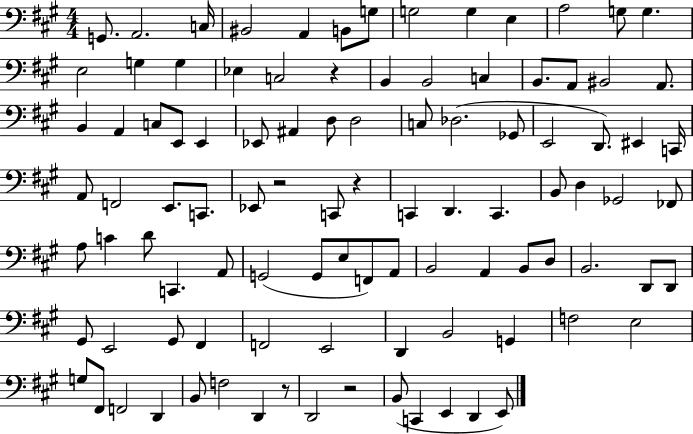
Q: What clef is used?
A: bass